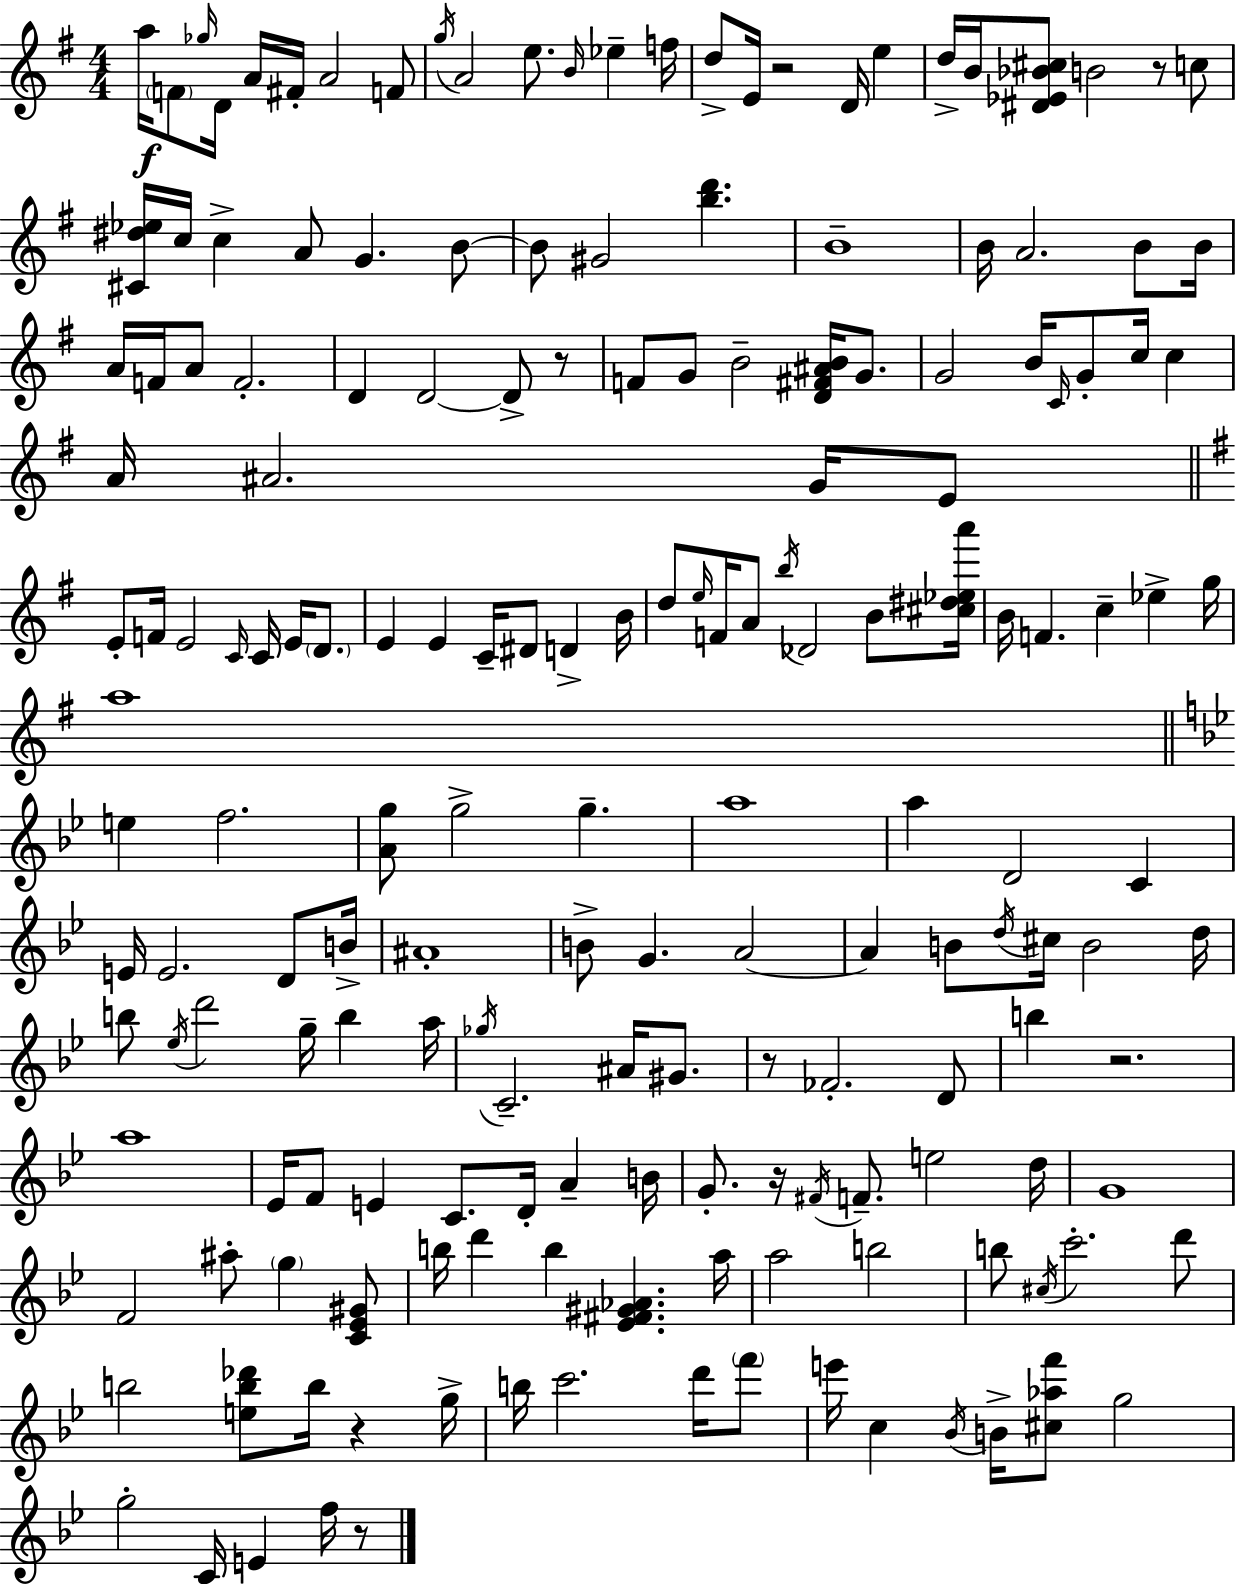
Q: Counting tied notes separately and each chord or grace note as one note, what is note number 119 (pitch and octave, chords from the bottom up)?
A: G#4